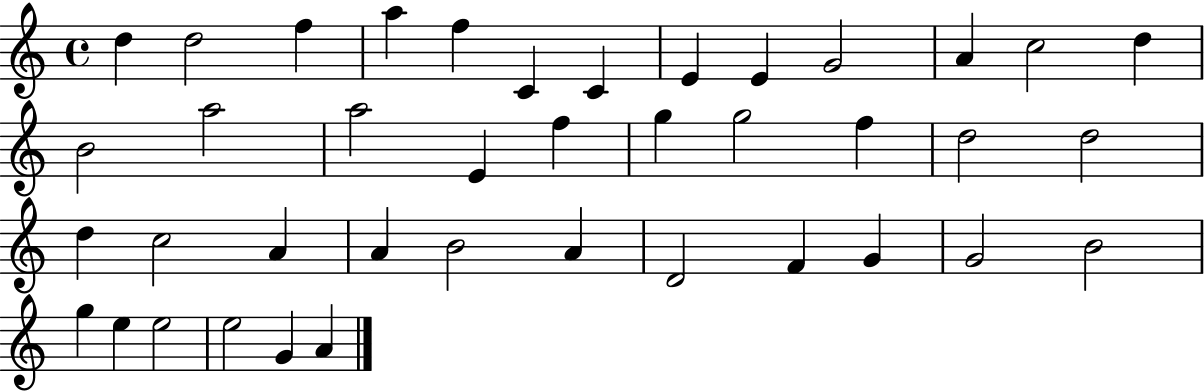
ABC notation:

X:1
T:
M:C
L:1/8
K:C
d2 d4 f2 | a2 f2 C2 C2 | E2 E2 G4 | A2 c4 d2 |
B4 a4 | a4 E2 f2 | g2 g4 f2 | d4 d4 |
d2 c4 A2 | A2 B4 A2 | D4 F2 G2 | G4 B4 |
g2 e2 e4 | e4 G2 A2 |]